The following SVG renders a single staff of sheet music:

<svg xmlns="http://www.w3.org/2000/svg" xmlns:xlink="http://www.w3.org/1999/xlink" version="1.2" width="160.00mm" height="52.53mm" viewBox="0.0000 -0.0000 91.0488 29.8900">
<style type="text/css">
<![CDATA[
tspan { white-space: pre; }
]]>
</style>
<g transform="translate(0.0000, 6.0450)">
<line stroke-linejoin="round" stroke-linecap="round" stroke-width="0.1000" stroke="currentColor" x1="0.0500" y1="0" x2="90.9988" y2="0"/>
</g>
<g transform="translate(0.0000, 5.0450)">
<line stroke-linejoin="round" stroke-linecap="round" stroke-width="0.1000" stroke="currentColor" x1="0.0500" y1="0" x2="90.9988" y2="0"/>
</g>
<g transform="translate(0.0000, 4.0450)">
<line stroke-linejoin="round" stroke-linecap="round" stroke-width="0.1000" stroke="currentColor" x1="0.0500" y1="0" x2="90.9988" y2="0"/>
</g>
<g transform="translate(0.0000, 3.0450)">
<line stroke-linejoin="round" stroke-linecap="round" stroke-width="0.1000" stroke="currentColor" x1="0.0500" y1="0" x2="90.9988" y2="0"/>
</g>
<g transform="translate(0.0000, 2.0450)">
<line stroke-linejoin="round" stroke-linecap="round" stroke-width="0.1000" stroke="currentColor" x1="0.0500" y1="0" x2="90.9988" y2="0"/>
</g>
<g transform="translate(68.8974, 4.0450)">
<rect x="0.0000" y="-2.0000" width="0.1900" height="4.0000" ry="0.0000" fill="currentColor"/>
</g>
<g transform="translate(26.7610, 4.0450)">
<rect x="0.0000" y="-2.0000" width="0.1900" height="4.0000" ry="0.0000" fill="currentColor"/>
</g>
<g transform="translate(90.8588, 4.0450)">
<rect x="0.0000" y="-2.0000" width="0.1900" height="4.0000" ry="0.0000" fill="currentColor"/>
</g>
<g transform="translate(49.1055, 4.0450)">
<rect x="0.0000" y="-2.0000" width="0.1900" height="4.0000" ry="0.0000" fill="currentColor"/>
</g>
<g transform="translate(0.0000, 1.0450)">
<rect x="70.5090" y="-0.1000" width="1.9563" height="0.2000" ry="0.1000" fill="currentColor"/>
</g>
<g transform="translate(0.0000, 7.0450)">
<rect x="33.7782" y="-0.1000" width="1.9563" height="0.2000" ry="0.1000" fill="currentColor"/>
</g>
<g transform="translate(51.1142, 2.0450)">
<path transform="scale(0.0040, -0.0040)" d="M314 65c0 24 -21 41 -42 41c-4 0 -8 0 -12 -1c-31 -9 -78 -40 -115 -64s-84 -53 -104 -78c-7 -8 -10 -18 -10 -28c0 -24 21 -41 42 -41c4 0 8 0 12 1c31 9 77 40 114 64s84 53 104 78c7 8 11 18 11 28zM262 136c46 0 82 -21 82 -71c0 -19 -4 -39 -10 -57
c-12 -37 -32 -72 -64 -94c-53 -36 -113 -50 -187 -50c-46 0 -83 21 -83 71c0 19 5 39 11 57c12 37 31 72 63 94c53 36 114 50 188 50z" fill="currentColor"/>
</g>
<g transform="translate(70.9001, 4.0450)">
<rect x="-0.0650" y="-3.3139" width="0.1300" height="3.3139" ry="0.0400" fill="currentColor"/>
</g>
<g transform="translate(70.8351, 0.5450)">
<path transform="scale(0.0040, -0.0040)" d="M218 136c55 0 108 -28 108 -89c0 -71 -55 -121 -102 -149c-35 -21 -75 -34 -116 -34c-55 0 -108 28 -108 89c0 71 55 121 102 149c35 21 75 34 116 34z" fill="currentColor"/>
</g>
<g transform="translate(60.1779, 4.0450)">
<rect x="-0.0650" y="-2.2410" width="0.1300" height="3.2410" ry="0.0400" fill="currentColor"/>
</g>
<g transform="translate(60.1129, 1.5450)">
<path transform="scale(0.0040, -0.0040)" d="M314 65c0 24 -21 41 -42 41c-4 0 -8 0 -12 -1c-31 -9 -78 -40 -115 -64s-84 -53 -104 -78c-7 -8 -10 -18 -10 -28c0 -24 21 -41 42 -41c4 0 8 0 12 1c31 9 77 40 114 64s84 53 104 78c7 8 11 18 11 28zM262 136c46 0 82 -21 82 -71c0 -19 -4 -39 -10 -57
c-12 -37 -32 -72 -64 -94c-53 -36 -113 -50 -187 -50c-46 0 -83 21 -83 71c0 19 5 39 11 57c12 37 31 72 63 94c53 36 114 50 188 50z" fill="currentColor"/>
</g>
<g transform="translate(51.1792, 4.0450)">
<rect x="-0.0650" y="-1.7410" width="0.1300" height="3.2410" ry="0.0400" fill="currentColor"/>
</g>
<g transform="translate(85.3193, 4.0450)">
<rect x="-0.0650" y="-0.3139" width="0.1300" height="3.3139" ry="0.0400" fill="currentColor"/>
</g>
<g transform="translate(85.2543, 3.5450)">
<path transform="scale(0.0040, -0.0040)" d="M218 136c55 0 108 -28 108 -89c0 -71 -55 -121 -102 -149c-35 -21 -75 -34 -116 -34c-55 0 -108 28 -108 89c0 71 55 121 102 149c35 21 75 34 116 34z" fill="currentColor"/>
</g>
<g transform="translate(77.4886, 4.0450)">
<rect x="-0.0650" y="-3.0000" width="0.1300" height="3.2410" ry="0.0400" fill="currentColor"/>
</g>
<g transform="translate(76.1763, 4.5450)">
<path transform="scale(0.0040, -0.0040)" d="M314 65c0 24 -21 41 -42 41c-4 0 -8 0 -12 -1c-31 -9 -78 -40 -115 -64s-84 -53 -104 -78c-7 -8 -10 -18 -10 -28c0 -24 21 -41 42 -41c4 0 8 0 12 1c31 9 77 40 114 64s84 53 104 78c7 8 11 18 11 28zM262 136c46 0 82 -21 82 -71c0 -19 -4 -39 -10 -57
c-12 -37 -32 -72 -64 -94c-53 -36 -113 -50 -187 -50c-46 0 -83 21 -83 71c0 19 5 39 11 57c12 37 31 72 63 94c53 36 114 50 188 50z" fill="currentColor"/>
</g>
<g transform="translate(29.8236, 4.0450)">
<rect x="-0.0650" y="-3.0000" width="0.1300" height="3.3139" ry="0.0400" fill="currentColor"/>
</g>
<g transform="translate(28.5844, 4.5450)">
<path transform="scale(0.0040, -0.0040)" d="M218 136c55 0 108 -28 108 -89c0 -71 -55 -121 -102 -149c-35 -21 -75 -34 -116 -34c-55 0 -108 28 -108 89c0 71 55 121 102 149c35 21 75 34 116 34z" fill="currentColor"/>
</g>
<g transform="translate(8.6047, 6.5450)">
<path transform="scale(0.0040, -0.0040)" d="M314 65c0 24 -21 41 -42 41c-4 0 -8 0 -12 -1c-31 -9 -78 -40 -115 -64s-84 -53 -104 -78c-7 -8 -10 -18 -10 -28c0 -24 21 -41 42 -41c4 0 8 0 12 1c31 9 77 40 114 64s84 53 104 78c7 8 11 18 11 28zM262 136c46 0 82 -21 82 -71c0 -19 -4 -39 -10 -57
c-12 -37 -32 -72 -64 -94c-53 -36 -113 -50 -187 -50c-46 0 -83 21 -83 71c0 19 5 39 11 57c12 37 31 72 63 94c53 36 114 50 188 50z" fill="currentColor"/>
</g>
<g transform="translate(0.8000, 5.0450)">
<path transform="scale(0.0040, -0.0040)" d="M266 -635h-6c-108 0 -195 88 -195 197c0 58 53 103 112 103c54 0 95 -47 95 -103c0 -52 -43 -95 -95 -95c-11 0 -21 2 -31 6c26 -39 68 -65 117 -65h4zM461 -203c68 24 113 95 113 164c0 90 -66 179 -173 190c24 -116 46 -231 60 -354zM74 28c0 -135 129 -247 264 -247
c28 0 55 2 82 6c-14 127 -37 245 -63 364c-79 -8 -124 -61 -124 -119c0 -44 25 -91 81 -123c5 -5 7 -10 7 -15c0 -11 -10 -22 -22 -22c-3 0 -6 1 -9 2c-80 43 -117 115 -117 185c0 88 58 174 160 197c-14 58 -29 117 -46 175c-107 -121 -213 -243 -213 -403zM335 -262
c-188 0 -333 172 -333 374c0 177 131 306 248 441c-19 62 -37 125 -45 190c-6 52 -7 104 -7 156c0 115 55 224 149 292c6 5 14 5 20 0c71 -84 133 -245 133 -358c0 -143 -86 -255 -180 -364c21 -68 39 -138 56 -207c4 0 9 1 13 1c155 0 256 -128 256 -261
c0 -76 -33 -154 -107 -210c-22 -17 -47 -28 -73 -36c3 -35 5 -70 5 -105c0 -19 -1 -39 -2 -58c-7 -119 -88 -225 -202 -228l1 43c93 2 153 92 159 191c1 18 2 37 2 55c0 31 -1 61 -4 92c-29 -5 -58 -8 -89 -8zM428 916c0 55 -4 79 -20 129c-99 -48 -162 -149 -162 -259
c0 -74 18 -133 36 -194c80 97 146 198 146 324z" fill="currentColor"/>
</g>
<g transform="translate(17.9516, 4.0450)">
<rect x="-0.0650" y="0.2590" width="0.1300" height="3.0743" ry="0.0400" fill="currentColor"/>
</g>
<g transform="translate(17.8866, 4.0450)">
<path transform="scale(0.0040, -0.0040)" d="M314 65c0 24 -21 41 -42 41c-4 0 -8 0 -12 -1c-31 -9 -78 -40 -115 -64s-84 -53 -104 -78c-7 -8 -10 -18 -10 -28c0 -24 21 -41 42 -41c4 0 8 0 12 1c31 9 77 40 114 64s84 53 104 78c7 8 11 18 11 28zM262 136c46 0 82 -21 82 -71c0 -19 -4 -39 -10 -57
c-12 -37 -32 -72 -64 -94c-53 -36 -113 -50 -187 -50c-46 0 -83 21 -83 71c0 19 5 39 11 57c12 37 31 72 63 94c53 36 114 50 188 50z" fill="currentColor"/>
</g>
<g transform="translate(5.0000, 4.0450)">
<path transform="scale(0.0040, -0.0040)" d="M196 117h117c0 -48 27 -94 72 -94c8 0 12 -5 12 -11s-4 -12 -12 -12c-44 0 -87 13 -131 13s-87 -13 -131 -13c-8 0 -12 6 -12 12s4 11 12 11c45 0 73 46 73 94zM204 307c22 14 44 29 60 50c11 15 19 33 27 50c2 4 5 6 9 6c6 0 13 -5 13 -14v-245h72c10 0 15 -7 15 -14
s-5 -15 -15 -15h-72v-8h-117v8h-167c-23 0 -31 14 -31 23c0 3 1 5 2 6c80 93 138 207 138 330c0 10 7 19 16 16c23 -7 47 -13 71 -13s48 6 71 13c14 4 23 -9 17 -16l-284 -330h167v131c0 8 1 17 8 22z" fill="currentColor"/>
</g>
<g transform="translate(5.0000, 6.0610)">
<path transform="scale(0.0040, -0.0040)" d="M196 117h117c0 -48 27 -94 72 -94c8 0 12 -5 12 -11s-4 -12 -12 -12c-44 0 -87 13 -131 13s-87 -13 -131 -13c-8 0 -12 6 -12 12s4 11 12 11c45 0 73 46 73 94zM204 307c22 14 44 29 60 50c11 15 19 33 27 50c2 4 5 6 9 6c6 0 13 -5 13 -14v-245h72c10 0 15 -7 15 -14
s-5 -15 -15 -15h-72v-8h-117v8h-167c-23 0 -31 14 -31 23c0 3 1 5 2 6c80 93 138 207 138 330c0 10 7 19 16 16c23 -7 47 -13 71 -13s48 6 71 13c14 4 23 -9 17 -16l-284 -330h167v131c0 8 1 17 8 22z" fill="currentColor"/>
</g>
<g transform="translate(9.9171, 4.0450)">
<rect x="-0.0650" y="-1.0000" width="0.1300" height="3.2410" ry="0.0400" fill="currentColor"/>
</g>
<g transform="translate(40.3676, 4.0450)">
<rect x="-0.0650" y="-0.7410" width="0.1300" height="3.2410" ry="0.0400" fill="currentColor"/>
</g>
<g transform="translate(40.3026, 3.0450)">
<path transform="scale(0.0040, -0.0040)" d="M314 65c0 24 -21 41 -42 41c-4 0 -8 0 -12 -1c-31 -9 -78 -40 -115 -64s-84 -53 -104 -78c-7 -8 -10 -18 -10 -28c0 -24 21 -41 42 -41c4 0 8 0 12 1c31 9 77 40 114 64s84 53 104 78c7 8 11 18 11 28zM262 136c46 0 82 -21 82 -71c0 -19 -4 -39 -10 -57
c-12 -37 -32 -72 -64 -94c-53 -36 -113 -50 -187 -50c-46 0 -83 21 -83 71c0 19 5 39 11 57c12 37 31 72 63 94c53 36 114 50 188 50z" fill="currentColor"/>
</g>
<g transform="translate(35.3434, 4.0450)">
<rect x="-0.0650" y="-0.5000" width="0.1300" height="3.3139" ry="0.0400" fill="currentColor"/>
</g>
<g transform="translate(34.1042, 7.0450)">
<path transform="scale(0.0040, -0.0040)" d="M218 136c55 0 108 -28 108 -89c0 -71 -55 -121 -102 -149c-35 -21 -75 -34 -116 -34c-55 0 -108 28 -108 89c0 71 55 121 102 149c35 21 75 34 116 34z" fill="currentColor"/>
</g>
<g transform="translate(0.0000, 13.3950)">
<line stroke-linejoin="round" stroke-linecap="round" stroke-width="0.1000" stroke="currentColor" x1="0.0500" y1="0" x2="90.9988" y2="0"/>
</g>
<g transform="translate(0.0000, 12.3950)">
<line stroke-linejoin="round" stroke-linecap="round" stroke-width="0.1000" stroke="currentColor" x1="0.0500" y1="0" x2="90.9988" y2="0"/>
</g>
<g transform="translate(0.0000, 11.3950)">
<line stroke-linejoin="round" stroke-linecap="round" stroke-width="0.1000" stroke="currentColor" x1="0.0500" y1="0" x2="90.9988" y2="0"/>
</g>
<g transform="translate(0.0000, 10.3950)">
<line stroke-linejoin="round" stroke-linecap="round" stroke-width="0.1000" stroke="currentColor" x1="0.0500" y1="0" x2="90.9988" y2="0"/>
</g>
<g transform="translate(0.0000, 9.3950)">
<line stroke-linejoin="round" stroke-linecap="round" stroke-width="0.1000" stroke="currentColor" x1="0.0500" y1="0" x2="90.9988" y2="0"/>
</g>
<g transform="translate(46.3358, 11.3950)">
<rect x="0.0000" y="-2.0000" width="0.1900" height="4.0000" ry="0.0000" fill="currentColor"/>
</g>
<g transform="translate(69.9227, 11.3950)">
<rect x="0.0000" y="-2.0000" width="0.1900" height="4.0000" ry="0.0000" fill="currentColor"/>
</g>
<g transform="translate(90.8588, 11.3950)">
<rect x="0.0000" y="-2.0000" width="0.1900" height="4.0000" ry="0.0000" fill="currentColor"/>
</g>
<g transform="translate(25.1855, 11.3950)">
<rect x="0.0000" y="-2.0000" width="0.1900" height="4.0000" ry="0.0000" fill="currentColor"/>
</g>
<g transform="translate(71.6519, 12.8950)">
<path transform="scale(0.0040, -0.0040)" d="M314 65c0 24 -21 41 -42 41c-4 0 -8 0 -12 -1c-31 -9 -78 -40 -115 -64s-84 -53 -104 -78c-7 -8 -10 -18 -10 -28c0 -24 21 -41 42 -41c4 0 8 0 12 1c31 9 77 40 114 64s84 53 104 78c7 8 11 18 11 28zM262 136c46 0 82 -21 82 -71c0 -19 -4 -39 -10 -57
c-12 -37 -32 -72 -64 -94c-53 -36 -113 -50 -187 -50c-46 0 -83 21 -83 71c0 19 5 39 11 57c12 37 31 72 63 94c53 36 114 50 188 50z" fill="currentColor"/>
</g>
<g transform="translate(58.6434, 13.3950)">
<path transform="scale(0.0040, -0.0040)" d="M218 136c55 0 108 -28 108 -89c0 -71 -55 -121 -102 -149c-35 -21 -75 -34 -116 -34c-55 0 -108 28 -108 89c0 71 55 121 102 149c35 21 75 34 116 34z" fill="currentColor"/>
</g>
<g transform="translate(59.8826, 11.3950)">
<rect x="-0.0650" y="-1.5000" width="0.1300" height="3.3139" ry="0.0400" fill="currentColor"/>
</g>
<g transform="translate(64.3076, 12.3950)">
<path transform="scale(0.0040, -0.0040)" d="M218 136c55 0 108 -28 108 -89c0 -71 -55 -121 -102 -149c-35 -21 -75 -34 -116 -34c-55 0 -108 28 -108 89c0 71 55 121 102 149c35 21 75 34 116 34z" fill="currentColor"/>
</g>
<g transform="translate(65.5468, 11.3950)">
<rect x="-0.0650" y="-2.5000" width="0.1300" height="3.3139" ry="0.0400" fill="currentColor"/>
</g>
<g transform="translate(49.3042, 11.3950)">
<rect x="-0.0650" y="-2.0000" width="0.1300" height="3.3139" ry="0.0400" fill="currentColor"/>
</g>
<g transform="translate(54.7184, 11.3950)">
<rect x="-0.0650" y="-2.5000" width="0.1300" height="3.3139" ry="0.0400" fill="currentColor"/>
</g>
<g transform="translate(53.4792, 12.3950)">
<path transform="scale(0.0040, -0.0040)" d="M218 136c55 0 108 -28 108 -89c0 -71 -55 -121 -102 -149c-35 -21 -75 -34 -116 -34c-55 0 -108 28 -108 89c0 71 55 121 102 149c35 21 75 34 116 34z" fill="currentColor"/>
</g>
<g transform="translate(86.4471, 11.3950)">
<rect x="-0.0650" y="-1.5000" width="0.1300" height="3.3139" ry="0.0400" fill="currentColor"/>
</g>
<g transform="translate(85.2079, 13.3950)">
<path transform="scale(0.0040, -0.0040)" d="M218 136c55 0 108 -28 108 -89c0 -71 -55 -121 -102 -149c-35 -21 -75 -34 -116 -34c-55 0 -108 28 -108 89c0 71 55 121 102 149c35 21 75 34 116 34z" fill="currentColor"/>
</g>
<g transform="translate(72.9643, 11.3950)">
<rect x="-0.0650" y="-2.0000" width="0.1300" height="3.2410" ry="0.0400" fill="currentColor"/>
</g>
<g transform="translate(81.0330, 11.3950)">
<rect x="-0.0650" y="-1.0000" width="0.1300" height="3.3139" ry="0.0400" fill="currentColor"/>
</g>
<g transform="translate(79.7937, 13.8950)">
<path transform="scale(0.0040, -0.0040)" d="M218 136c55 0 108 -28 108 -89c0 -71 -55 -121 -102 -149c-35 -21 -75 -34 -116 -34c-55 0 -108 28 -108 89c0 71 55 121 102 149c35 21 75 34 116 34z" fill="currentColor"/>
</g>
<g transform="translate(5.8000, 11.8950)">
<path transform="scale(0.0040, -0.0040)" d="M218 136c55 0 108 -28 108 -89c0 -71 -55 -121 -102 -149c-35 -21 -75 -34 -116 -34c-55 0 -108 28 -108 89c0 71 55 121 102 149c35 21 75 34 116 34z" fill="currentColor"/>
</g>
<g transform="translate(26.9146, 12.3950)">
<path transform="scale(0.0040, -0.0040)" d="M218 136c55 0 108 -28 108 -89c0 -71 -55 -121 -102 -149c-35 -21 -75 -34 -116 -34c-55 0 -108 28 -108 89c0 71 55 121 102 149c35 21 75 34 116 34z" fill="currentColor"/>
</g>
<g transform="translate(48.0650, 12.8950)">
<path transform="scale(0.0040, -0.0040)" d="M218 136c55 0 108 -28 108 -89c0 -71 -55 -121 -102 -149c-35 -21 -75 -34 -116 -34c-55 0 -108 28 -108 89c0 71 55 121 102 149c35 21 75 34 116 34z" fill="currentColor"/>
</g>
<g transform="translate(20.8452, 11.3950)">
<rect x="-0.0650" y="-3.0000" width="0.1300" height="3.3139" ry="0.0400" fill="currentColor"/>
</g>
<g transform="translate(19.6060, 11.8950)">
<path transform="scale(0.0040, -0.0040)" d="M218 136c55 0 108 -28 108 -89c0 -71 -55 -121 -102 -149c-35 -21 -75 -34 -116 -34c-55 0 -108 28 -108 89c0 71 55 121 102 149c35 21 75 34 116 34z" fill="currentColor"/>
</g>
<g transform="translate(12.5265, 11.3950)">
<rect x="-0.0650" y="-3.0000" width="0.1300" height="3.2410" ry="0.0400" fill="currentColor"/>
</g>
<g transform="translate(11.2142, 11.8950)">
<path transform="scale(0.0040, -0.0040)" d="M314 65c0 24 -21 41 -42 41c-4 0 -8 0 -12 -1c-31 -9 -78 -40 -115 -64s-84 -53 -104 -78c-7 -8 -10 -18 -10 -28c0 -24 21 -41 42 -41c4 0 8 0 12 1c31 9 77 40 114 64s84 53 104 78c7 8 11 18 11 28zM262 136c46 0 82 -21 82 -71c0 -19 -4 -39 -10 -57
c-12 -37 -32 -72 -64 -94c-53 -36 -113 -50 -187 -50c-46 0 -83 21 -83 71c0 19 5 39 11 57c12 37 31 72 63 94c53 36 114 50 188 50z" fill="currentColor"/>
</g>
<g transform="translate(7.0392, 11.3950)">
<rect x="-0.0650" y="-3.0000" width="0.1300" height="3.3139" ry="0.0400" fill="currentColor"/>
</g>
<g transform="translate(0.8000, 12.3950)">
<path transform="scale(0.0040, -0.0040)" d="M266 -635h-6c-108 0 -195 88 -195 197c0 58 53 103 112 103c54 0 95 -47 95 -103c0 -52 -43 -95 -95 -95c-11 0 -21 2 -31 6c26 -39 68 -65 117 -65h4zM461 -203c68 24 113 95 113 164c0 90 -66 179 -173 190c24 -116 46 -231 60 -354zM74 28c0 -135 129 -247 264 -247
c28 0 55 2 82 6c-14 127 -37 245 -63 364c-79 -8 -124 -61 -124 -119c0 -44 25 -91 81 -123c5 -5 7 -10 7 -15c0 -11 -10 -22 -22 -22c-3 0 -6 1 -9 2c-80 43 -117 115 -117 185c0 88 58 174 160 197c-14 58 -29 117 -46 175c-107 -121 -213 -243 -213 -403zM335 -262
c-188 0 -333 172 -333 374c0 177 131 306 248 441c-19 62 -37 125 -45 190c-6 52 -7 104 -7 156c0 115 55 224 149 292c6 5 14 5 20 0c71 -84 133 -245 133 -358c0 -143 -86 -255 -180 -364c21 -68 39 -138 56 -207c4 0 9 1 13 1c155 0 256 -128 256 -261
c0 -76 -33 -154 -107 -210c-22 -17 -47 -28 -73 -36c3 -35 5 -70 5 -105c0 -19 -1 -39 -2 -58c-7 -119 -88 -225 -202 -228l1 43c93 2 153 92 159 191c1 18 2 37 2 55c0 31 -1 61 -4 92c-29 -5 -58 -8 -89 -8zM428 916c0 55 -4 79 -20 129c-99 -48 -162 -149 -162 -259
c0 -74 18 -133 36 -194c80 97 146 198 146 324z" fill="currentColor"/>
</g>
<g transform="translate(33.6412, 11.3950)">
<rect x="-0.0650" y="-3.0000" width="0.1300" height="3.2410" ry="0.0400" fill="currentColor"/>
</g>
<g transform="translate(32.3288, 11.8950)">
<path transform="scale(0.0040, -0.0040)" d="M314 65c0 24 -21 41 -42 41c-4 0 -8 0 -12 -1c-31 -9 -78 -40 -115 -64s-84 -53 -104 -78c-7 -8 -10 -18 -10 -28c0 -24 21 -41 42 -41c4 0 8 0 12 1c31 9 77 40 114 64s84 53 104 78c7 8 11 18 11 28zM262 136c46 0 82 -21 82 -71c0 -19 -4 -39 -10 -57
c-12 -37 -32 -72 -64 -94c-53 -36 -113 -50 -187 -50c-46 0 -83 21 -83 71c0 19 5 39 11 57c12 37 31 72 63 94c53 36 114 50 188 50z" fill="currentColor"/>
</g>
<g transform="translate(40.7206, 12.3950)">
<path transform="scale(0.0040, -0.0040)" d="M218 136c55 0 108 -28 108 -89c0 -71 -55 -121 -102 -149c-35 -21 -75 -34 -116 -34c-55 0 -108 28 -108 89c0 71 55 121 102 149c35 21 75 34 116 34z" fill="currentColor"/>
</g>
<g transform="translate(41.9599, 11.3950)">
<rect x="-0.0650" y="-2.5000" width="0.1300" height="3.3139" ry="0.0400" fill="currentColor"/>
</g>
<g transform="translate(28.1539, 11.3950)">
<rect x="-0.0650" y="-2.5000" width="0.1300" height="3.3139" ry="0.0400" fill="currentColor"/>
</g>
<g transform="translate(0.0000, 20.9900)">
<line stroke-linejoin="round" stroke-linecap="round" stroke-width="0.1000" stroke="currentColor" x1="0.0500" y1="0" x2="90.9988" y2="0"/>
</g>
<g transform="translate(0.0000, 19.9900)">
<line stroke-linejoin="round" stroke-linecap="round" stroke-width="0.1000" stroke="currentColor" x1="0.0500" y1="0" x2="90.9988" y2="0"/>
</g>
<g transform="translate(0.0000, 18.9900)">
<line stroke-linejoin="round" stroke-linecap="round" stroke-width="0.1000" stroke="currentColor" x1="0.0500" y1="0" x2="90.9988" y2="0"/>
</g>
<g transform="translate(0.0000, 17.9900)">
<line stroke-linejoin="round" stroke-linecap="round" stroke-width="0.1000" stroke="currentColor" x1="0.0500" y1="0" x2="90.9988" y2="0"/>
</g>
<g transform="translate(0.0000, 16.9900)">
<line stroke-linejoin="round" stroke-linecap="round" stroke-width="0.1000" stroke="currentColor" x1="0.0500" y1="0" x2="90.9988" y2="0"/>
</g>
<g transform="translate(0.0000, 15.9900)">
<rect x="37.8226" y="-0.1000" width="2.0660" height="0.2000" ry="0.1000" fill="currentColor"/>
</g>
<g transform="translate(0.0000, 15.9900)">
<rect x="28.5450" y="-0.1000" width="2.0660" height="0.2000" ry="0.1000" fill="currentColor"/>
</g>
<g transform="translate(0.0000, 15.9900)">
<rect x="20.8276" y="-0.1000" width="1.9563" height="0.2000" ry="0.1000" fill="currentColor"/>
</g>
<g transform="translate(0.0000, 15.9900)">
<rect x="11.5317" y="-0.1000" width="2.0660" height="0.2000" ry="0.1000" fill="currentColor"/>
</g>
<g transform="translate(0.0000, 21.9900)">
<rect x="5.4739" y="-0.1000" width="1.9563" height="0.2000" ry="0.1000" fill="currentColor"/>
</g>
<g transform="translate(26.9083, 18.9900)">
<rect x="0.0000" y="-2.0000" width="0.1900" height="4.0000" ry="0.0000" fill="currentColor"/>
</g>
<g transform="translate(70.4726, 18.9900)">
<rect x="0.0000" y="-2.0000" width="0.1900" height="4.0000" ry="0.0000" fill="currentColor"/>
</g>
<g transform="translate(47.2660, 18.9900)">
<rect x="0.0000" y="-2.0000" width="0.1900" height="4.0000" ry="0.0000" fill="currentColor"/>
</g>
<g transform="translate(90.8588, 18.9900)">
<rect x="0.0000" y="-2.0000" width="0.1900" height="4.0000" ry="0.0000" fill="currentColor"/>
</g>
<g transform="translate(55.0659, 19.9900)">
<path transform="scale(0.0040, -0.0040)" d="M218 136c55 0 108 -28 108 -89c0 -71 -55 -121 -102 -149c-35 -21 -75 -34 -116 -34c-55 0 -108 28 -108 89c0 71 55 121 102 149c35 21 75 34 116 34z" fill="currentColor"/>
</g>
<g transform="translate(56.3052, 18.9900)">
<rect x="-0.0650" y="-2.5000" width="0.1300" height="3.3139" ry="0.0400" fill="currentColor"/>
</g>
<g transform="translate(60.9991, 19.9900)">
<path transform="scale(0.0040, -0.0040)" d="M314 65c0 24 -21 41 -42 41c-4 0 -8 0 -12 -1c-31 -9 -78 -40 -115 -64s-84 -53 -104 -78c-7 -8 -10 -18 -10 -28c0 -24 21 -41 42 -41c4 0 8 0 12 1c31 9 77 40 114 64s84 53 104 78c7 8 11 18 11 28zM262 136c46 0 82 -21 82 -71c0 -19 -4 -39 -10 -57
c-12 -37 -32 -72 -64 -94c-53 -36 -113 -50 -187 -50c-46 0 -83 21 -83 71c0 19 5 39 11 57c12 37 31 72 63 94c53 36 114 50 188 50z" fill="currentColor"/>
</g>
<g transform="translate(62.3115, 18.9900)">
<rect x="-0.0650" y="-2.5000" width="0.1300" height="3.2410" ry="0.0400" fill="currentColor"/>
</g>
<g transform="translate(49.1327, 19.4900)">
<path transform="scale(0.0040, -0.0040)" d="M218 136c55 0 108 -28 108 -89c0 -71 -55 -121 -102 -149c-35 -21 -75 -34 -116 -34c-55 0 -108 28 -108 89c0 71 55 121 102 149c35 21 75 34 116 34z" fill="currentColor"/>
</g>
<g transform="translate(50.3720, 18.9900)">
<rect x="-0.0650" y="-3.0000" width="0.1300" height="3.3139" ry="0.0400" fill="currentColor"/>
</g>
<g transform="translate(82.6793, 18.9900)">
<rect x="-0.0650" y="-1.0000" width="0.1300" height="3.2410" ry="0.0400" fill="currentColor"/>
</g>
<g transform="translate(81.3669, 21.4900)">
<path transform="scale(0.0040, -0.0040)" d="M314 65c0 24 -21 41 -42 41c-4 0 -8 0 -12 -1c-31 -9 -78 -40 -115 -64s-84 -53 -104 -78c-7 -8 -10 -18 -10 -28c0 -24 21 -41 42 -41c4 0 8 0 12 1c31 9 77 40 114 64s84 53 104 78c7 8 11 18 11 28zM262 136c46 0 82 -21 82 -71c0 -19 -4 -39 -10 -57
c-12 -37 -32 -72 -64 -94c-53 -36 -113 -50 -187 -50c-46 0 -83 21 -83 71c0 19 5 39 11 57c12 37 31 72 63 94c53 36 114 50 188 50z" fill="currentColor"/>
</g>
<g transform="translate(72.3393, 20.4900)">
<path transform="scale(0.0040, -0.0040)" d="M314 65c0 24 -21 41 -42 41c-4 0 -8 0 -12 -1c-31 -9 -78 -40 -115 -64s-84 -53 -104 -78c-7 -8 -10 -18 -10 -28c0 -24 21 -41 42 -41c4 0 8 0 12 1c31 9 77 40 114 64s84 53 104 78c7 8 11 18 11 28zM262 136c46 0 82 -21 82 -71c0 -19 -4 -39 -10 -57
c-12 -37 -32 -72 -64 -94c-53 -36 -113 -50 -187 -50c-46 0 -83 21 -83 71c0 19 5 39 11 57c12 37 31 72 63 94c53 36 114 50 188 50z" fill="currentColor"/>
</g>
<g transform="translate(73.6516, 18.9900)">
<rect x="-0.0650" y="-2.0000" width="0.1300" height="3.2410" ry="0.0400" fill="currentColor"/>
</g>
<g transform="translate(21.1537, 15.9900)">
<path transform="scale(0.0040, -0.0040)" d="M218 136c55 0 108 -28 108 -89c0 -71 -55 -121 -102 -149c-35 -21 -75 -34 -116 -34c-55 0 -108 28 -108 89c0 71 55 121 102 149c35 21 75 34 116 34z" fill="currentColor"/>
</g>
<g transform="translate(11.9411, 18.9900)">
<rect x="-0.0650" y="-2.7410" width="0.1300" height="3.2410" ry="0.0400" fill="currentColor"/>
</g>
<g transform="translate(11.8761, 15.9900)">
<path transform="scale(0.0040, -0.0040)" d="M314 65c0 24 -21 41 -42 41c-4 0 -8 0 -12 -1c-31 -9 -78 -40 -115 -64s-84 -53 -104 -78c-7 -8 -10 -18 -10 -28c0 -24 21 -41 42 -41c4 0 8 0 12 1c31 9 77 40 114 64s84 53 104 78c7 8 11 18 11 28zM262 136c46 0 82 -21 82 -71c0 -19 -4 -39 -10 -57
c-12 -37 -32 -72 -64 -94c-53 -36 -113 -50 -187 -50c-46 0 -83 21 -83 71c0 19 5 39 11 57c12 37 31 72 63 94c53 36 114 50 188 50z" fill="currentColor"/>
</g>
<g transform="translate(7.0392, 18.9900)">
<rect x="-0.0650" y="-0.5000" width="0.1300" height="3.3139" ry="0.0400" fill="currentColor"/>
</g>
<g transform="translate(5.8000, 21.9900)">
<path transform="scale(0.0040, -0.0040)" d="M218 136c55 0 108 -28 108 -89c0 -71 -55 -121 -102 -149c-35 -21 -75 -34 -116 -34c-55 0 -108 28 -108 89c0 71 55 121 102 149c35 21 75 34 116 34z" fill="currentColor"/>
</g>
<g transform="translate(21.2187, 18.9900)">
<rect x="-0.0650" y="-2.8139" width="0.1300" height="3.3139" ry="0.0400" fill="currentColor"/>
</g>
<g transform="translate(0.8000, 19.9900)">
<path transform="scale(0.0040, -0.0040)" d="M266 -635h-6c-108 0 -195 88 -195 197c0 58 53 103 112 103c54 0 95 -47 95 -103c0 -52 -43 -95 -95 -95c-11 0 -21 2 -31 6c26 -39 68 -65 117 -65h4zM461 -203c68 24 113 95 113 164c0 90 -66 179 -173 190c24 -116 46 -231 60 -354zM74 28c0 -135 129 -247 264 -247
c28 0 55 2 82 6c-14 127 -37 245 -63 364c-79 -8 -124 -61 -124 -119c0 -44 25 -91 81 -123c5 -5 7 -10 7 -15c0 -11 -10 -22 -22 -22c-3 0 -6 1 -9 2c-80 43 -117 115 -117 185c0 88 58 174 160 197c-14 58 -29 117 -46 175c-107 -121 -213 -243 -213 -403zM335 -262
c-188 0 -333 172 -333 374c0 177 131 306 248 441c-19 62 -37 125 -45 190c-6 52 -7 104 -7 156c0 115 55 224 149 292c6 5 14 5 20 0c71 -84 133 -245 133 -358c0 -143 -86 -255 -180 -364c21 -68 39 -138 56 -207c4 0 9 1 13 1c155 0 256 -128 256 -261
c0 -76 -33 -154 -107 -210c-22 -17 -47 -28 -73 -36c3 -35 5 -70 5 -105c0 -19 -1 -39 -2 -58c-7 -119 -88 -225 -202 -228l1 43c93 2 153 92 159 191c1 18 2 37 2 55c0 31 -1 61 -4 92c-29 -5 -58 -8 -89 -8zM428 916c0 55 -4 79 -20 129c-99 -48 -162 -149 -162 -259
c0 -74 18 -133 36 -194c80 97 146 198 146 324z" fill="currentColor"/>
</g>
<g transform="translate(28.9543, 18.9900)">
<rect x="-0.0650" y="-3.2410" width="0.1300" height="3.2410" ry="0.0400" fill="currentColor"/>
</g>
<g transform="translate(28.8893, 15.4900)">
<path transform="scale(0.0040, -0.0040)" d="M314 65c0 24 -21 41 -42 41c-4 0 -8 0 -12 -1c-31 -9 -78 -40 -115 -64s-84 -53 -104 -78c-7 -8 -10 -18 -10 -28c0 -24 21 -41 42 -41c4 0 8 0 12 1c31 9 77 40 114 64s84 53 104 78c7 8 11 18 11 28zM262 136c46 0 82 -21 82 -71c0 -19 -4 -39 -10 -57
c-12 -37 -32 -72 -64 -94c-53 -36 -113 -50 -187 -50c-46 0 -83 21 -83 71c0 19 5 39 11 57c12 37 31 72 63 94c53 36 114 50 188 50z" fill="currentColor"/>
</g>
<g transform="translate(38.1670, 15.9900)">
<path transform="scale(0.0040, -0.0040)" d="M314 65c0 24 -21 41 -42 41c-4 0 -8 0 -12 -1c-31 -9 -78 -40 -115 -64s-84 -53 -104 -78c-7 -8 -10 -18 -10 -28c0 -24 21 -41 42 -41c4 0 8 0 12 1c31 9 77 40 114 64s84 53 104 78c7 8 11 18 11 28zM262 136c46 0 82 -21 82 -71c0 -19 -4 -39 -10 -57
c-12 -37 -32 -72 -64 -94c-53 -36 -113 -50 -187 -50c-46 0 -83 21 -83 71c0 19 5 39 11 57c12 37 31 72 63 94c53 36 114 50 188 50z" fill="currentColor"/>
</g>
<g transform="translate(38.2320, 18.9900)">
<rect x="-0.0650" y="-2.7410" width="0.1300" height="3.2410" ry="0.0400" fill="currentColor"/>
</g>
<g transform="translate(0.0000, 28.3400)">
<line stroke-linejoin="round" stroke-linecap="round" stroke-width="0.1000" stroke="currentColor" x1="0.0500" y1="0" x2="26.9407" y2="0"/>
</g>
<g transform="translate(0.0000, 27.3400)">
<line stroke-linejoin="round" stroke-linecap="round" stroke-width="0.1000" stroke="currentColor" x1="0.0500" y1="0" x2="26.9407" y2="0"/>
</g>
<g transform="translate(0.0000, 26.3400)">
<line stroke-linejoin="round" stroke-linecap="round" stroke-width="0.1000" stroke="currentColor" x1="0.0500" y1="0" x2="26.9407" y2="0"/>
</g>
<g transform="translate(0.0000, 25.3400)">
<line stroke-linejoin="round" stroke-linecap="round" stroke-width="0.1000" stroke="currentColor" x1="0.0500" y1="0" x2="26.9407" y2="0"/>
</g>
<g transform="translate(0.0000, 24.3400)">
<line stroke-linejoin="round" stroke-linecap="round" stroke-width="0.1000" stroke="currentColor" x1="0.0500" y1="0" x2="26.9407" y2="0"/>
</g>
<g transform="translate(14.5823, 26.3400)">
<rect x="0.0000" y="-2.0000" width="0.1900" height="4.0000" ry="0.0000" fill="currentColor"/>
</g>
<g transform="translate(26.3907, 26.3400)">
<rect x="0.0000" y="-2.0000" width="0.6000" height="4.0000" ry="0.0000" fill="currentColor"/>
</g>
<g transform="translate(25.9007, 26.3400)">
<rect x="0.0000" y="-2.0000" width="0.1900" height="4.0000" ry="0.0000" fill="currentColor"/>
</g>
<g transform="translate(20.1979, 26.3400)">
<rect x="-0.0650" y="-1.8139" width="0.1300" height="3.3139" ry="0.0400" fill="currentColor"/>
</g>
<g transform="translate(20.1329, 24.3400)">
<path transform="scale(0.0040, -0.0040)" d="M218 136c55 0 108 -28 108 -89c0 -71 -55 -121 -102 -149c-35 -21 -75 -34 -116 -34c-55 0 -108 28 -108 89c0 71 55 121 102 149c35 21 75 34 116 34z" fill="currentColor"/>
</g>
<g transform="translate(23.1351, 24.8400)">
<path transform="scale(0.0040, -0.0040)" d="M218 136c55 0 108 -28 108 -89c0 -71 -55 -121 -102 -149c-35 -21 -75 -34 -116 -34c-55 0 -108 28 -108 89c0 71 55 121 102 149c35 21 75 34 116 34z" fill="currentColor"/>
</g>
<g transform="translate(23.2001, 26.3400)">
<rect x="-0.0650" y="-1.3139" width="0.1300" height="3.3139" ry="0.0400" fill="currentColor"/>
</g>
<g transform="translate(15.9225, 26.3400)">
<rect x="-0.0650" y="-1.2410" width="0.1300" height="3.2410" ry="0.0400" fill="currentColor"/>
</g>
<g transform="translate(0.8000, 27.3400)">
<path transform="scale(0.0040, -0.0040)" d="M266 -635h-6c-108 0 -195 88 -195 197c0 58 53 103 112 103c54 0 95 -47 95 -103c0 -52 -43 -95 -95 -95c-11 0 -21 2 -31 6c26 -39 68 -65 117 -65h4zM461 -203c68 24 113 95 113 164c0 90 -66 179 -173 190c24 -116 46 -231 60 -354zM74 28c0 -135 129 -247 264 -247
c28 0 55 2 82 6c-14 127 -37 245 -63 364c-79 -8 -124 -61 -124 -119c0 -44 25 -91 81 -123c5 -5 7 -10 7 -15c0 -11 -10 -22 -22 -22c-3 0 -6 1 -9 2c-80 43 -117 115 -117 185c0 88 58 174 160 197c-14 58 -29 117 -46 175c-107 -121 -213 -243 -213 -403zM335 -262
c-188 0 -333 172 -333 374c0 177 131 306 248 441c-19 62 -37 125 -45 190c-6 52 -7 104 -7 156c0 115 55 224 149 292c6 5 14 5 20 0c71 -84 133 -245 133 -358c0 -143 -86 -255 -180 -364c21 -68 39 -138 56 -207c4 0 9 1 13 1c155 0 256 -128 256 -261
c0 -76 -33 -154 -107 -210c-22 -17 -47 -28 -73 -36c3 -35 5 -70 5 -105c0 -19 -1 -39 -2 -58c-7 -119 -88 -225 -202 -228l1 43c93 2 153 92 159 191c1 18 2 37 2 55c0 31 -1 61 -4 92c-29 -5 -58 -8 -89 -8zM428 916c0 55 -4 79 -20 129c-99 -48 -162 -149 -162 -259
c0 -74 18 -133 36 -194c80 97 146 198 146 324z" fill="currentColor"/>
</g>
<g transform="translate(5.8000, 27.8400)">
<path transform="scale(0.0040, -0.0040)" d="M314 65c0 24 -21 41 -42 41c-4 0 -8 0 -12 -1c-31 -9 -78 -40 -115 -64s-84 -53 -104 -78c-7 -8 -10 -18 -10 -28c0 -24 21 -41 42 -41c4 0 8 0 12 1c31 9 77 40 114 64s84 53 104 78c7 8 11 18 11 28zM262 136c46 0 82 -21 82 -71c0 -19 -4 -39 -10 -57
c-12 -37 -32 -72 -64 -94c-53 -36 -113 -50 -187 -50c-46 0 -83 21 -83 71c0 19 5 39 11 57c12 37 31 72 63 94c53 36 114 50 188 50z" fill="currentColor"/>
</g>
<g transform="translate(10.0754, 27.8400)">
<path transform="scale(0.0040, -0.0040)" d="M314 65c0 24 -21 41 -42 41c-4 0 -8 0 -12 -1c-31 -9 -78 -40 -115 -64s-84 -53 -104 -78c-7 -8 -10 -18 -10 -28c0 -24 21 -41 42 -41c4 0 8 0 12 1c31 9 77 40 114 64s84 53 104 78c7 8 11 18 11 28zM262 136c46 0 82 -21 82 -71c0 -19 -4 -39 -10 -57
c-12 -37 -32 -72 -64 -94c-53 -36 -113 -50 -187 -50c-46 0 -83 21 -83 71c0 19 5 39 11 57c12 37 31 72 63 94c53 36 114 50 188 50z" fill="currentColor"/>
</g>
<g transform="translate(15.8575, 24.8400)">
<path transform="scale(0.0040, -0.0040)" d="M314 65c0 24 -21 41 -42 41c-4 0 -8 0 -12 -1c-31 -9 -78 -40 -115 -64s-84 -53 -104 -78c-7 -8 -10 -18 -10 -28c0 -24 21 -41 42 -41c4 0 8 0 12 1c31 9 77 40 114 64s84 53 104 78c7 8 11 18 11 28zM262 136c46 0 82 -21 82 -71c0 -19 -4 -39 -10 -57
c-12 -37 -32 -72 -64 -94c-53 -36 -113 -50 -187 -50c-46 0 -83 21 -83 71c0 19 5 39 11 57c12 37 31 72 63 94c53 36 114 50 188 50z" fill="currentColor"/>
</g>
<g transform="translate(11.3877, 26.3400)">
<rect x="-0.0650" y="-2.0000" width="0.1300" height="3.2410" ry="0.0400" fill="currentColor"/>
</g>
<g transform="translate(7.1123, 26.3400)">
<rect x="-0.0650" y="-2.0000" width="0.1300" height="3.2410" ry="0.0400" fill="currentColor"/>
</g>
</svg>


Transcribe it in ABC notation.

X:1
T:
M:4/4
L:1/8
K:C
D4 B4 | A2 C2 d4 | f4 g4 | b2 A4 c2 |
A2 A4 A2 | G2 A4 G2 | F2 G2 E2 G2 | F4 D2 E2 |
C2 a4 a2 | b4 a4 | A2 G2 G4 | F4 D4 |
F4 F4 | e4 f2 e2 |]